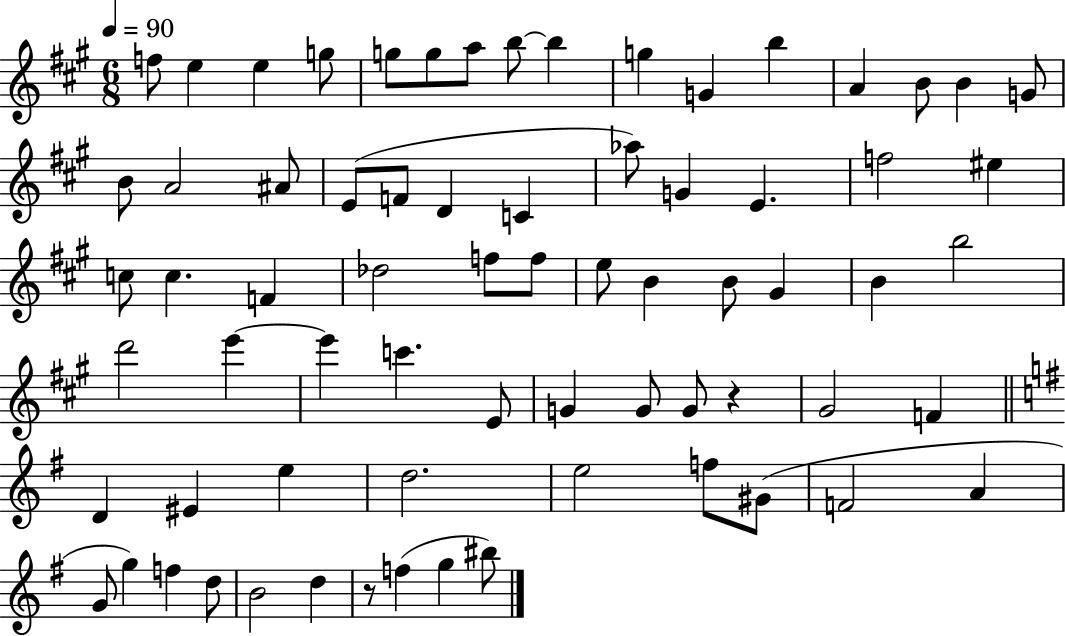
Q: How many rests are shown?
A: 2